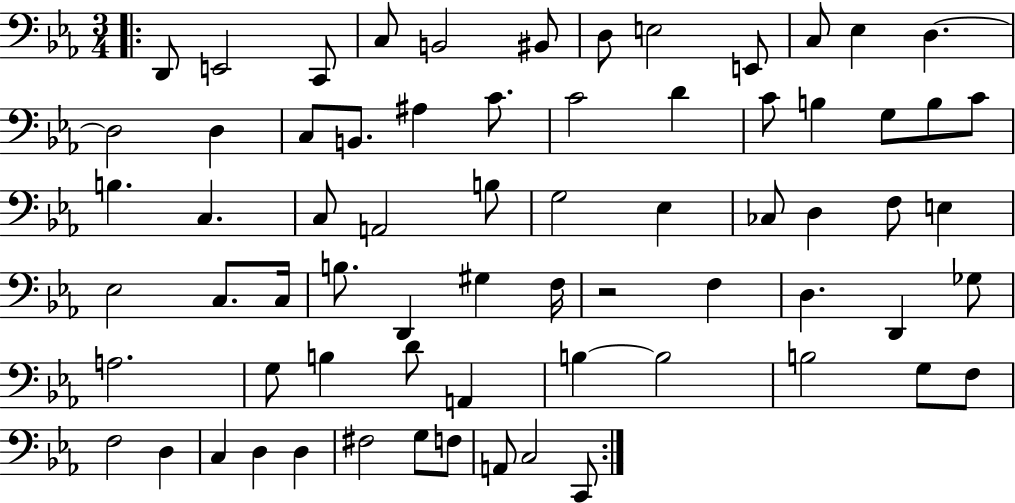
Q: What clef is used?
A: bass